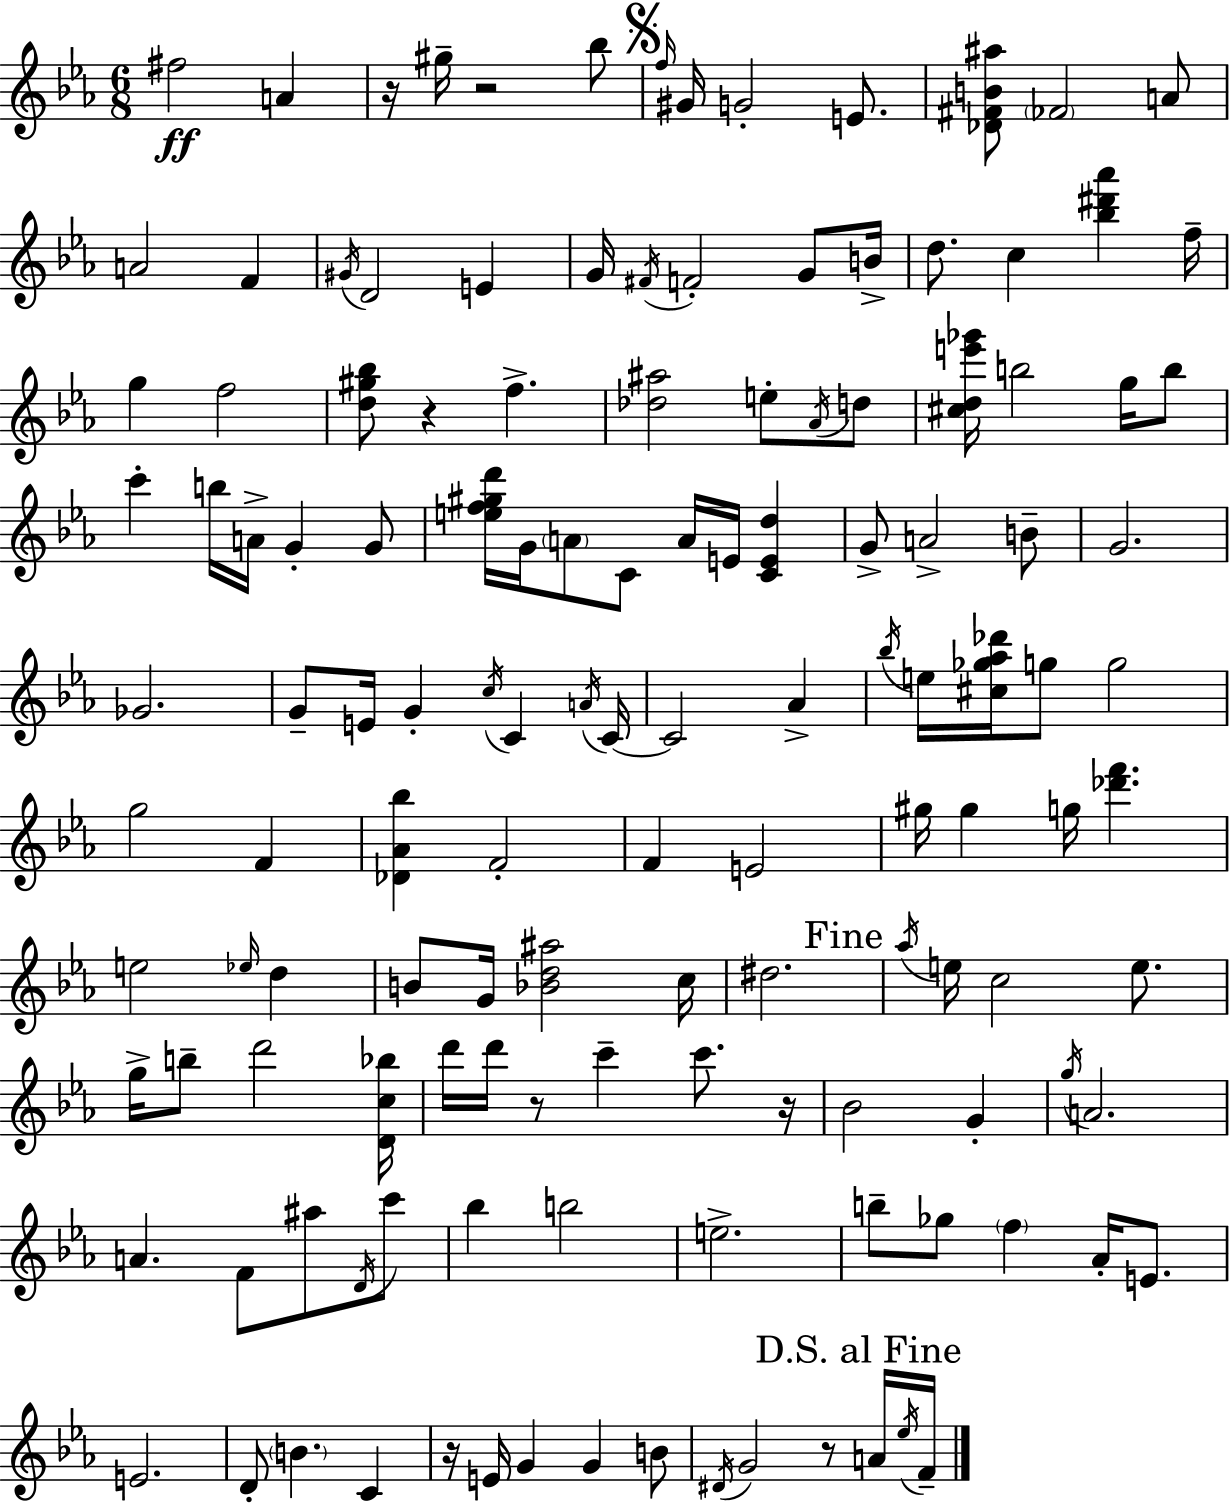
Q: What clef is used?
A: treble